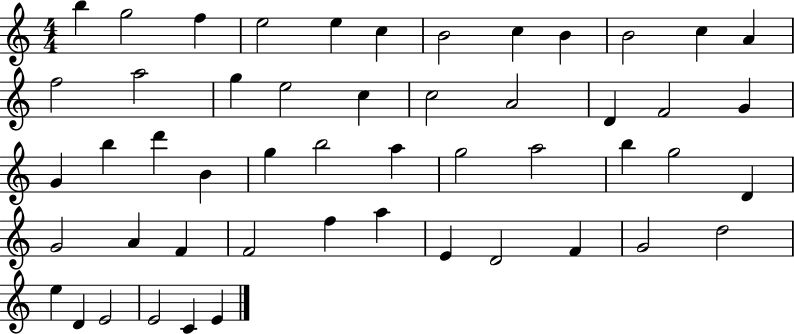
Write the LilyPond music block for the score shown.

{
  \clef treble
  \numericTimeSignature
  \time 4/4
  \key c \major
  b''4 g''2 f''4 | e''2 e''4 c''4 | b'2 c''4 b'4 | b'2 c''4 a'4 | \break f''2 a''2 | g''4 e''2 c''4 | c''2 a'2 | d'4 f'2 g'4 | \break g'4 b''4 d'''4 b'4 | g''4 b''2 a''4 | g''2 a''2 | b''4 g''2 d'4 | \break g'2 a'4 f'4 | f'2 f''4 a''4 | e'4 d'2 f'4 | g'2 d''2 | \break e''4 d'4 e'2 | e'2 c'4 e'4 | \bar "|."
}